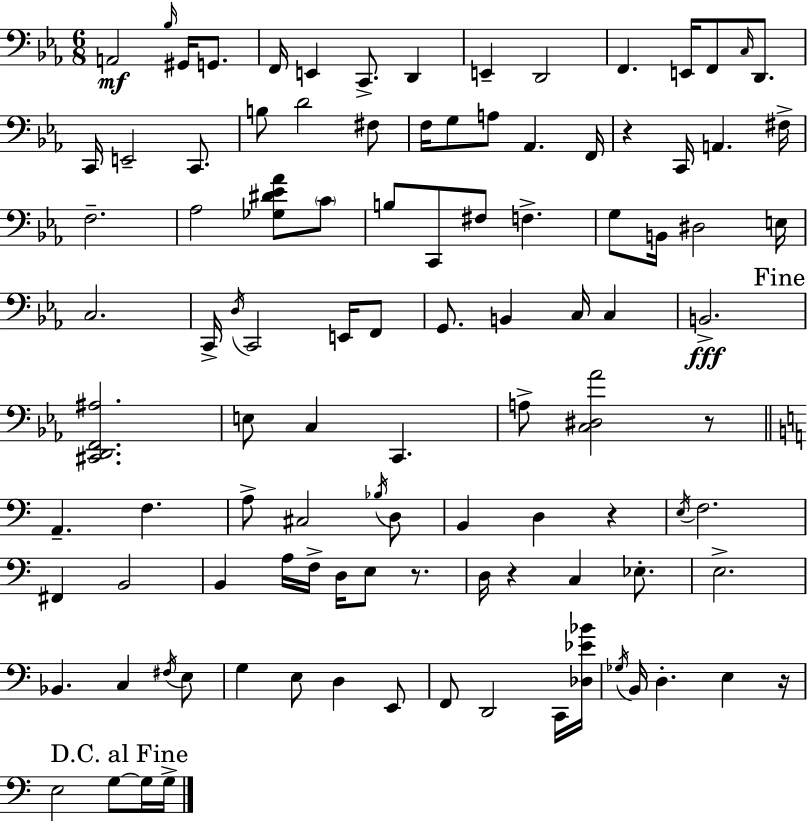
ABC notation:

X:1
T:
M:6/8
L:1/8
K:Cm clef=bass
!mf!=A,,4 {B,/2} ^G,,/2 =G,,3/2 | F,,/2 =E,,2 !accent!C,,3/2 D,,2 | !tenuto!=E,,2 D,,4 | F,,3 =E,,/2 F,, {C,/2} D,,3/2 |
C,,/2 !tenuto!=E,,4 C,,3/2 | =B, D4 ^F, | F,/2 G, =A, _A,,3 F,,/2 | z2 C,,/2 =A,,3 !accent!^F,/2 |
!tenuto!F,6 | A,4 [_G,^DEA] C | =B, C,, ^F, !accent!=F,3 | G, =B,,/2 ^D,4 =E,/2 |
C,6 | !accent!C,,/2 {/D,/2} C,,4 =E,,/2 F,, | G,,3/2 =B,,2 C,/2 C,2 | !fff!!accent!=B,,6 "^Fine"|
[^C,,D,,F,,^A,]6 | =E, C,2 C,,3 | !accent!=A, [C,^D,_A]4 z ||
K:Am clef=bass
!tenuto!A,,3 F,3 | !accent!A, ^C,4 {/_B,/2} D, | B,,2 D,2 z2 | {/E,/2} F,6 |
^F,,2 B,,4 | B,,2 A,/2 !accent!F,/2 D,/2 E, z3/2 | D,/2 z2 C,2 ._E,3/2 | !accent!E,6 |
_B,,3 C,2 {/^F,/2} E, | G,2 E, D,2 E,, | F,, D,,4 C,,/2 [_D,_E_B]/2 | {/_G,/2} B,,/2 .D,3 E,2 z/2 |
E,4 G,- G,/2 !accent!G,/2 "^D.C. al Fine"|]